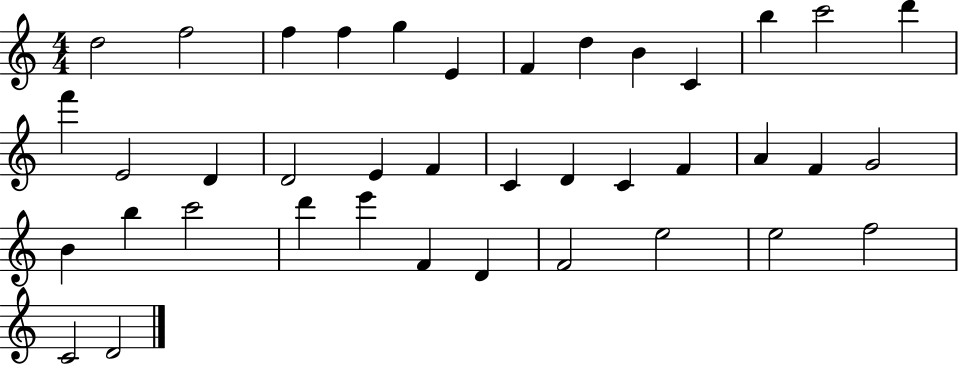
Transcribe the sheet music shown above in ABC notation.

X:1
T:
M:4/4
L:1/8
K:C
d4 f4 | f2 f2 g2 E2 | F2 d2 B2 C2 | b2 c'4 d'2 |
f'2 E4 D2 | D4 E2 F2 | C2 D2 C2 F2 | A2 F2 G4 |
B2 b2 c'4 | d'2 e'2 F2 D2 | F4 e4 | e4 f4 |
C4 D4 |]